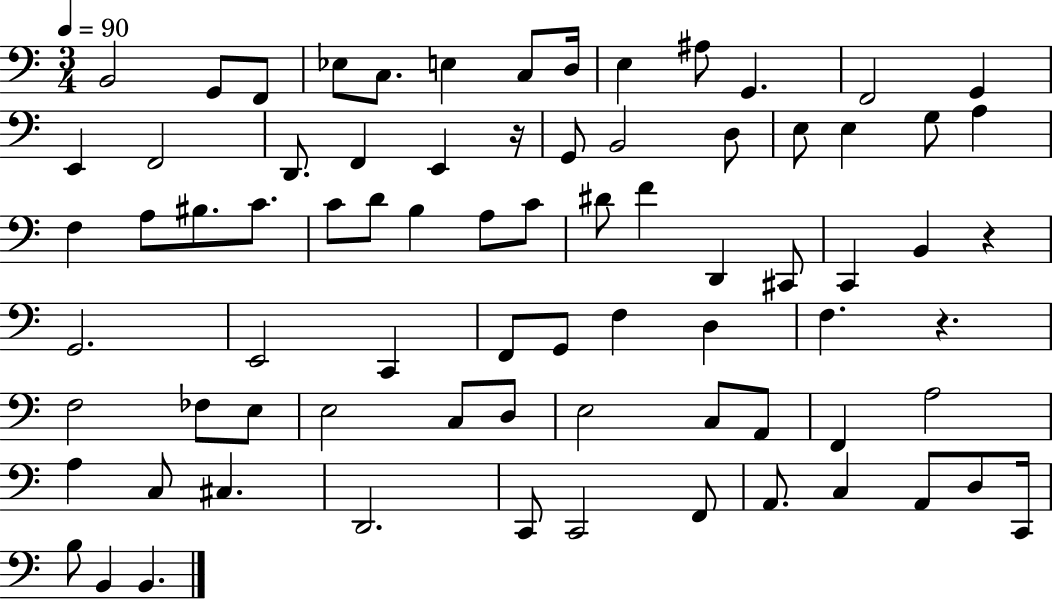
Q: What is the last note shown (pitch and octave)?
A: B2